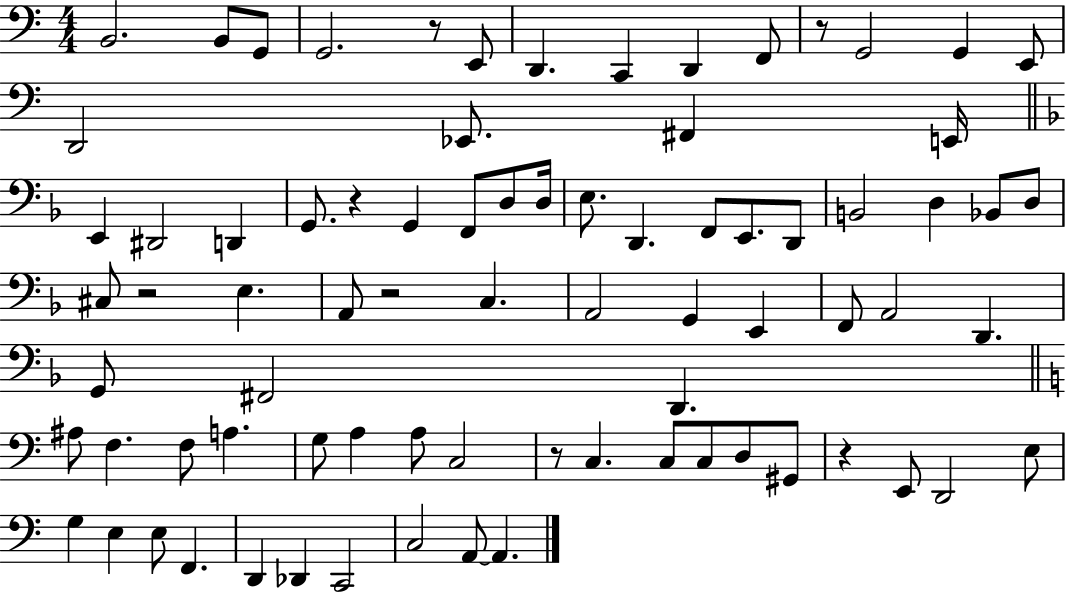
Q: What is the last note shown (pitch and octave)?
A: A2